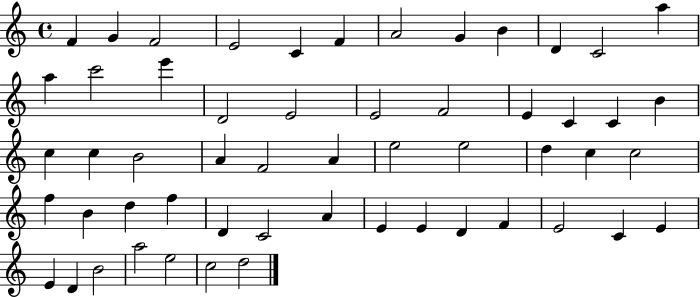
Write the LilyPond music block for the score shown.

{
  \clef treble
  \time 4/4
  \defaultTimeSignature
  \key c \major
  f'4 g'4 f'2 | e'2 c'4 f'4 | a'2 g'4 b'4 | d'4 c'2 a''4 | \break a''4 c'''2 e'''4 | d'2 e'2 | e'2 f'2 | e'4 c'4 c'4 b'4 | \break c''4 c''4 b'2 | a'4 f'2 a'4 | e''2 e''2 | d''4 c''4 c''2 | \break f''4 b'4 d''4 f''4 | d'4 c'2 a'4 | e'4 e'4 d'4 f'4 | e'2 c'4 e'4 | \break e'4 d'4 b'2 | a''2 e''2 | c''2 d''2 | \bar "|."
}